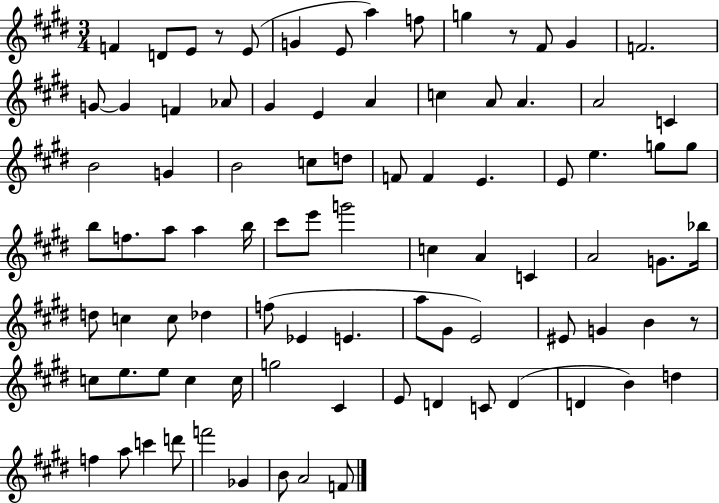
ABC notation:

X:1
T:
M:3/4
L:1/8
K:E
=F2 =D E z (E | =G2 E a2) =f | =g2 z F ^G2 | =F6 |
=G- =G2 =F2 _A | G2 E2 A2 | =c2 A A3 | A4 =C2 |
B4 =G2 | B4 =c =d | =F =F2 E3 | E e3 =g =g |
b =f3/2 a a2 b/2 | c' e' =g'4 | =c2 A2 =C2 | A4 =G3/2 _b/2 |
=d =c2 =c _d2 | (=f _E2 =E3 | a G E4) | ^E =G2 B2 z |
=c e3/2 e =c2 =c/2 | =g4 C2 | E =D2 =C (=D2 | =D2 B2) =d2 |
=f2 a =c'2 =d' | =f'4 _G2 | B A4 =F |]